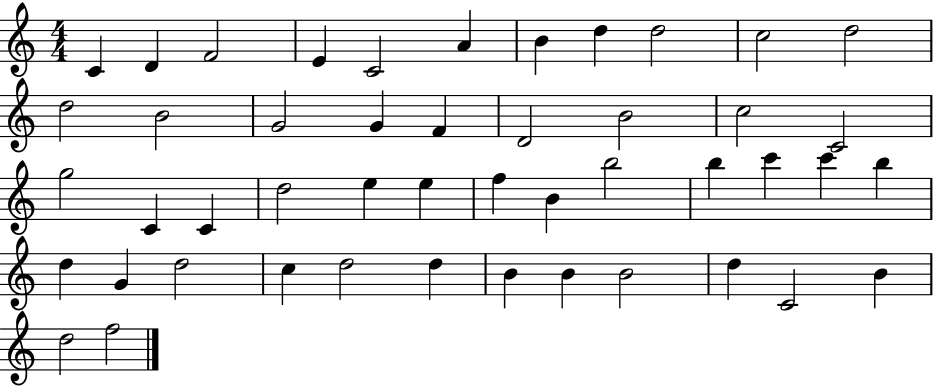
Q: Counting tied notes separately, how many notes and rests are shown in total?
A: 47